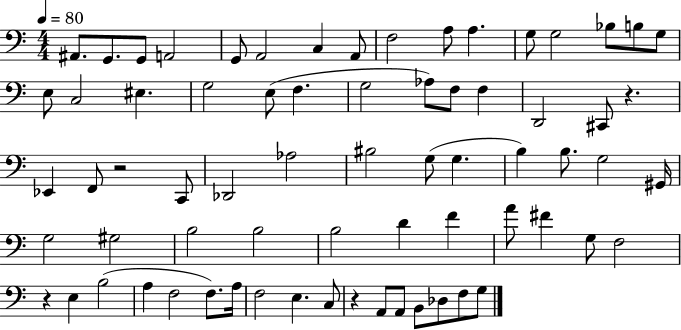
X:1
T:
M:4/4
L:1/8
Q:1/4=80
K:C clef=bass
^A,,3/2 G,,3/2 G,, =A,,4 | G,, A,,4 C,2 A,, | F,4 A, A,3 | G, G,4 _B, =B, G, |
E, C,4 ^E,3 | G,4 (E, F,3 | G,4 _A,) F, F,2 | D,,4 ^C,, z3 |
_E,,2 F,, z4 C,, | _D,,4 _A,4 | ^B,4 (G, G,3 | B,2) B,3/2 G,4 ^G,,/2 |
G,4 ^G,4 | B,4 B,4 | B,4 D2 F2 | A ^F2 G, =F,4 |
z2 E,2 (B,4 | A,2 F,4 F,3/2) A,/2 | F,4 E,3 C, | z2 A,, A,, B,, _D, F, G, |]